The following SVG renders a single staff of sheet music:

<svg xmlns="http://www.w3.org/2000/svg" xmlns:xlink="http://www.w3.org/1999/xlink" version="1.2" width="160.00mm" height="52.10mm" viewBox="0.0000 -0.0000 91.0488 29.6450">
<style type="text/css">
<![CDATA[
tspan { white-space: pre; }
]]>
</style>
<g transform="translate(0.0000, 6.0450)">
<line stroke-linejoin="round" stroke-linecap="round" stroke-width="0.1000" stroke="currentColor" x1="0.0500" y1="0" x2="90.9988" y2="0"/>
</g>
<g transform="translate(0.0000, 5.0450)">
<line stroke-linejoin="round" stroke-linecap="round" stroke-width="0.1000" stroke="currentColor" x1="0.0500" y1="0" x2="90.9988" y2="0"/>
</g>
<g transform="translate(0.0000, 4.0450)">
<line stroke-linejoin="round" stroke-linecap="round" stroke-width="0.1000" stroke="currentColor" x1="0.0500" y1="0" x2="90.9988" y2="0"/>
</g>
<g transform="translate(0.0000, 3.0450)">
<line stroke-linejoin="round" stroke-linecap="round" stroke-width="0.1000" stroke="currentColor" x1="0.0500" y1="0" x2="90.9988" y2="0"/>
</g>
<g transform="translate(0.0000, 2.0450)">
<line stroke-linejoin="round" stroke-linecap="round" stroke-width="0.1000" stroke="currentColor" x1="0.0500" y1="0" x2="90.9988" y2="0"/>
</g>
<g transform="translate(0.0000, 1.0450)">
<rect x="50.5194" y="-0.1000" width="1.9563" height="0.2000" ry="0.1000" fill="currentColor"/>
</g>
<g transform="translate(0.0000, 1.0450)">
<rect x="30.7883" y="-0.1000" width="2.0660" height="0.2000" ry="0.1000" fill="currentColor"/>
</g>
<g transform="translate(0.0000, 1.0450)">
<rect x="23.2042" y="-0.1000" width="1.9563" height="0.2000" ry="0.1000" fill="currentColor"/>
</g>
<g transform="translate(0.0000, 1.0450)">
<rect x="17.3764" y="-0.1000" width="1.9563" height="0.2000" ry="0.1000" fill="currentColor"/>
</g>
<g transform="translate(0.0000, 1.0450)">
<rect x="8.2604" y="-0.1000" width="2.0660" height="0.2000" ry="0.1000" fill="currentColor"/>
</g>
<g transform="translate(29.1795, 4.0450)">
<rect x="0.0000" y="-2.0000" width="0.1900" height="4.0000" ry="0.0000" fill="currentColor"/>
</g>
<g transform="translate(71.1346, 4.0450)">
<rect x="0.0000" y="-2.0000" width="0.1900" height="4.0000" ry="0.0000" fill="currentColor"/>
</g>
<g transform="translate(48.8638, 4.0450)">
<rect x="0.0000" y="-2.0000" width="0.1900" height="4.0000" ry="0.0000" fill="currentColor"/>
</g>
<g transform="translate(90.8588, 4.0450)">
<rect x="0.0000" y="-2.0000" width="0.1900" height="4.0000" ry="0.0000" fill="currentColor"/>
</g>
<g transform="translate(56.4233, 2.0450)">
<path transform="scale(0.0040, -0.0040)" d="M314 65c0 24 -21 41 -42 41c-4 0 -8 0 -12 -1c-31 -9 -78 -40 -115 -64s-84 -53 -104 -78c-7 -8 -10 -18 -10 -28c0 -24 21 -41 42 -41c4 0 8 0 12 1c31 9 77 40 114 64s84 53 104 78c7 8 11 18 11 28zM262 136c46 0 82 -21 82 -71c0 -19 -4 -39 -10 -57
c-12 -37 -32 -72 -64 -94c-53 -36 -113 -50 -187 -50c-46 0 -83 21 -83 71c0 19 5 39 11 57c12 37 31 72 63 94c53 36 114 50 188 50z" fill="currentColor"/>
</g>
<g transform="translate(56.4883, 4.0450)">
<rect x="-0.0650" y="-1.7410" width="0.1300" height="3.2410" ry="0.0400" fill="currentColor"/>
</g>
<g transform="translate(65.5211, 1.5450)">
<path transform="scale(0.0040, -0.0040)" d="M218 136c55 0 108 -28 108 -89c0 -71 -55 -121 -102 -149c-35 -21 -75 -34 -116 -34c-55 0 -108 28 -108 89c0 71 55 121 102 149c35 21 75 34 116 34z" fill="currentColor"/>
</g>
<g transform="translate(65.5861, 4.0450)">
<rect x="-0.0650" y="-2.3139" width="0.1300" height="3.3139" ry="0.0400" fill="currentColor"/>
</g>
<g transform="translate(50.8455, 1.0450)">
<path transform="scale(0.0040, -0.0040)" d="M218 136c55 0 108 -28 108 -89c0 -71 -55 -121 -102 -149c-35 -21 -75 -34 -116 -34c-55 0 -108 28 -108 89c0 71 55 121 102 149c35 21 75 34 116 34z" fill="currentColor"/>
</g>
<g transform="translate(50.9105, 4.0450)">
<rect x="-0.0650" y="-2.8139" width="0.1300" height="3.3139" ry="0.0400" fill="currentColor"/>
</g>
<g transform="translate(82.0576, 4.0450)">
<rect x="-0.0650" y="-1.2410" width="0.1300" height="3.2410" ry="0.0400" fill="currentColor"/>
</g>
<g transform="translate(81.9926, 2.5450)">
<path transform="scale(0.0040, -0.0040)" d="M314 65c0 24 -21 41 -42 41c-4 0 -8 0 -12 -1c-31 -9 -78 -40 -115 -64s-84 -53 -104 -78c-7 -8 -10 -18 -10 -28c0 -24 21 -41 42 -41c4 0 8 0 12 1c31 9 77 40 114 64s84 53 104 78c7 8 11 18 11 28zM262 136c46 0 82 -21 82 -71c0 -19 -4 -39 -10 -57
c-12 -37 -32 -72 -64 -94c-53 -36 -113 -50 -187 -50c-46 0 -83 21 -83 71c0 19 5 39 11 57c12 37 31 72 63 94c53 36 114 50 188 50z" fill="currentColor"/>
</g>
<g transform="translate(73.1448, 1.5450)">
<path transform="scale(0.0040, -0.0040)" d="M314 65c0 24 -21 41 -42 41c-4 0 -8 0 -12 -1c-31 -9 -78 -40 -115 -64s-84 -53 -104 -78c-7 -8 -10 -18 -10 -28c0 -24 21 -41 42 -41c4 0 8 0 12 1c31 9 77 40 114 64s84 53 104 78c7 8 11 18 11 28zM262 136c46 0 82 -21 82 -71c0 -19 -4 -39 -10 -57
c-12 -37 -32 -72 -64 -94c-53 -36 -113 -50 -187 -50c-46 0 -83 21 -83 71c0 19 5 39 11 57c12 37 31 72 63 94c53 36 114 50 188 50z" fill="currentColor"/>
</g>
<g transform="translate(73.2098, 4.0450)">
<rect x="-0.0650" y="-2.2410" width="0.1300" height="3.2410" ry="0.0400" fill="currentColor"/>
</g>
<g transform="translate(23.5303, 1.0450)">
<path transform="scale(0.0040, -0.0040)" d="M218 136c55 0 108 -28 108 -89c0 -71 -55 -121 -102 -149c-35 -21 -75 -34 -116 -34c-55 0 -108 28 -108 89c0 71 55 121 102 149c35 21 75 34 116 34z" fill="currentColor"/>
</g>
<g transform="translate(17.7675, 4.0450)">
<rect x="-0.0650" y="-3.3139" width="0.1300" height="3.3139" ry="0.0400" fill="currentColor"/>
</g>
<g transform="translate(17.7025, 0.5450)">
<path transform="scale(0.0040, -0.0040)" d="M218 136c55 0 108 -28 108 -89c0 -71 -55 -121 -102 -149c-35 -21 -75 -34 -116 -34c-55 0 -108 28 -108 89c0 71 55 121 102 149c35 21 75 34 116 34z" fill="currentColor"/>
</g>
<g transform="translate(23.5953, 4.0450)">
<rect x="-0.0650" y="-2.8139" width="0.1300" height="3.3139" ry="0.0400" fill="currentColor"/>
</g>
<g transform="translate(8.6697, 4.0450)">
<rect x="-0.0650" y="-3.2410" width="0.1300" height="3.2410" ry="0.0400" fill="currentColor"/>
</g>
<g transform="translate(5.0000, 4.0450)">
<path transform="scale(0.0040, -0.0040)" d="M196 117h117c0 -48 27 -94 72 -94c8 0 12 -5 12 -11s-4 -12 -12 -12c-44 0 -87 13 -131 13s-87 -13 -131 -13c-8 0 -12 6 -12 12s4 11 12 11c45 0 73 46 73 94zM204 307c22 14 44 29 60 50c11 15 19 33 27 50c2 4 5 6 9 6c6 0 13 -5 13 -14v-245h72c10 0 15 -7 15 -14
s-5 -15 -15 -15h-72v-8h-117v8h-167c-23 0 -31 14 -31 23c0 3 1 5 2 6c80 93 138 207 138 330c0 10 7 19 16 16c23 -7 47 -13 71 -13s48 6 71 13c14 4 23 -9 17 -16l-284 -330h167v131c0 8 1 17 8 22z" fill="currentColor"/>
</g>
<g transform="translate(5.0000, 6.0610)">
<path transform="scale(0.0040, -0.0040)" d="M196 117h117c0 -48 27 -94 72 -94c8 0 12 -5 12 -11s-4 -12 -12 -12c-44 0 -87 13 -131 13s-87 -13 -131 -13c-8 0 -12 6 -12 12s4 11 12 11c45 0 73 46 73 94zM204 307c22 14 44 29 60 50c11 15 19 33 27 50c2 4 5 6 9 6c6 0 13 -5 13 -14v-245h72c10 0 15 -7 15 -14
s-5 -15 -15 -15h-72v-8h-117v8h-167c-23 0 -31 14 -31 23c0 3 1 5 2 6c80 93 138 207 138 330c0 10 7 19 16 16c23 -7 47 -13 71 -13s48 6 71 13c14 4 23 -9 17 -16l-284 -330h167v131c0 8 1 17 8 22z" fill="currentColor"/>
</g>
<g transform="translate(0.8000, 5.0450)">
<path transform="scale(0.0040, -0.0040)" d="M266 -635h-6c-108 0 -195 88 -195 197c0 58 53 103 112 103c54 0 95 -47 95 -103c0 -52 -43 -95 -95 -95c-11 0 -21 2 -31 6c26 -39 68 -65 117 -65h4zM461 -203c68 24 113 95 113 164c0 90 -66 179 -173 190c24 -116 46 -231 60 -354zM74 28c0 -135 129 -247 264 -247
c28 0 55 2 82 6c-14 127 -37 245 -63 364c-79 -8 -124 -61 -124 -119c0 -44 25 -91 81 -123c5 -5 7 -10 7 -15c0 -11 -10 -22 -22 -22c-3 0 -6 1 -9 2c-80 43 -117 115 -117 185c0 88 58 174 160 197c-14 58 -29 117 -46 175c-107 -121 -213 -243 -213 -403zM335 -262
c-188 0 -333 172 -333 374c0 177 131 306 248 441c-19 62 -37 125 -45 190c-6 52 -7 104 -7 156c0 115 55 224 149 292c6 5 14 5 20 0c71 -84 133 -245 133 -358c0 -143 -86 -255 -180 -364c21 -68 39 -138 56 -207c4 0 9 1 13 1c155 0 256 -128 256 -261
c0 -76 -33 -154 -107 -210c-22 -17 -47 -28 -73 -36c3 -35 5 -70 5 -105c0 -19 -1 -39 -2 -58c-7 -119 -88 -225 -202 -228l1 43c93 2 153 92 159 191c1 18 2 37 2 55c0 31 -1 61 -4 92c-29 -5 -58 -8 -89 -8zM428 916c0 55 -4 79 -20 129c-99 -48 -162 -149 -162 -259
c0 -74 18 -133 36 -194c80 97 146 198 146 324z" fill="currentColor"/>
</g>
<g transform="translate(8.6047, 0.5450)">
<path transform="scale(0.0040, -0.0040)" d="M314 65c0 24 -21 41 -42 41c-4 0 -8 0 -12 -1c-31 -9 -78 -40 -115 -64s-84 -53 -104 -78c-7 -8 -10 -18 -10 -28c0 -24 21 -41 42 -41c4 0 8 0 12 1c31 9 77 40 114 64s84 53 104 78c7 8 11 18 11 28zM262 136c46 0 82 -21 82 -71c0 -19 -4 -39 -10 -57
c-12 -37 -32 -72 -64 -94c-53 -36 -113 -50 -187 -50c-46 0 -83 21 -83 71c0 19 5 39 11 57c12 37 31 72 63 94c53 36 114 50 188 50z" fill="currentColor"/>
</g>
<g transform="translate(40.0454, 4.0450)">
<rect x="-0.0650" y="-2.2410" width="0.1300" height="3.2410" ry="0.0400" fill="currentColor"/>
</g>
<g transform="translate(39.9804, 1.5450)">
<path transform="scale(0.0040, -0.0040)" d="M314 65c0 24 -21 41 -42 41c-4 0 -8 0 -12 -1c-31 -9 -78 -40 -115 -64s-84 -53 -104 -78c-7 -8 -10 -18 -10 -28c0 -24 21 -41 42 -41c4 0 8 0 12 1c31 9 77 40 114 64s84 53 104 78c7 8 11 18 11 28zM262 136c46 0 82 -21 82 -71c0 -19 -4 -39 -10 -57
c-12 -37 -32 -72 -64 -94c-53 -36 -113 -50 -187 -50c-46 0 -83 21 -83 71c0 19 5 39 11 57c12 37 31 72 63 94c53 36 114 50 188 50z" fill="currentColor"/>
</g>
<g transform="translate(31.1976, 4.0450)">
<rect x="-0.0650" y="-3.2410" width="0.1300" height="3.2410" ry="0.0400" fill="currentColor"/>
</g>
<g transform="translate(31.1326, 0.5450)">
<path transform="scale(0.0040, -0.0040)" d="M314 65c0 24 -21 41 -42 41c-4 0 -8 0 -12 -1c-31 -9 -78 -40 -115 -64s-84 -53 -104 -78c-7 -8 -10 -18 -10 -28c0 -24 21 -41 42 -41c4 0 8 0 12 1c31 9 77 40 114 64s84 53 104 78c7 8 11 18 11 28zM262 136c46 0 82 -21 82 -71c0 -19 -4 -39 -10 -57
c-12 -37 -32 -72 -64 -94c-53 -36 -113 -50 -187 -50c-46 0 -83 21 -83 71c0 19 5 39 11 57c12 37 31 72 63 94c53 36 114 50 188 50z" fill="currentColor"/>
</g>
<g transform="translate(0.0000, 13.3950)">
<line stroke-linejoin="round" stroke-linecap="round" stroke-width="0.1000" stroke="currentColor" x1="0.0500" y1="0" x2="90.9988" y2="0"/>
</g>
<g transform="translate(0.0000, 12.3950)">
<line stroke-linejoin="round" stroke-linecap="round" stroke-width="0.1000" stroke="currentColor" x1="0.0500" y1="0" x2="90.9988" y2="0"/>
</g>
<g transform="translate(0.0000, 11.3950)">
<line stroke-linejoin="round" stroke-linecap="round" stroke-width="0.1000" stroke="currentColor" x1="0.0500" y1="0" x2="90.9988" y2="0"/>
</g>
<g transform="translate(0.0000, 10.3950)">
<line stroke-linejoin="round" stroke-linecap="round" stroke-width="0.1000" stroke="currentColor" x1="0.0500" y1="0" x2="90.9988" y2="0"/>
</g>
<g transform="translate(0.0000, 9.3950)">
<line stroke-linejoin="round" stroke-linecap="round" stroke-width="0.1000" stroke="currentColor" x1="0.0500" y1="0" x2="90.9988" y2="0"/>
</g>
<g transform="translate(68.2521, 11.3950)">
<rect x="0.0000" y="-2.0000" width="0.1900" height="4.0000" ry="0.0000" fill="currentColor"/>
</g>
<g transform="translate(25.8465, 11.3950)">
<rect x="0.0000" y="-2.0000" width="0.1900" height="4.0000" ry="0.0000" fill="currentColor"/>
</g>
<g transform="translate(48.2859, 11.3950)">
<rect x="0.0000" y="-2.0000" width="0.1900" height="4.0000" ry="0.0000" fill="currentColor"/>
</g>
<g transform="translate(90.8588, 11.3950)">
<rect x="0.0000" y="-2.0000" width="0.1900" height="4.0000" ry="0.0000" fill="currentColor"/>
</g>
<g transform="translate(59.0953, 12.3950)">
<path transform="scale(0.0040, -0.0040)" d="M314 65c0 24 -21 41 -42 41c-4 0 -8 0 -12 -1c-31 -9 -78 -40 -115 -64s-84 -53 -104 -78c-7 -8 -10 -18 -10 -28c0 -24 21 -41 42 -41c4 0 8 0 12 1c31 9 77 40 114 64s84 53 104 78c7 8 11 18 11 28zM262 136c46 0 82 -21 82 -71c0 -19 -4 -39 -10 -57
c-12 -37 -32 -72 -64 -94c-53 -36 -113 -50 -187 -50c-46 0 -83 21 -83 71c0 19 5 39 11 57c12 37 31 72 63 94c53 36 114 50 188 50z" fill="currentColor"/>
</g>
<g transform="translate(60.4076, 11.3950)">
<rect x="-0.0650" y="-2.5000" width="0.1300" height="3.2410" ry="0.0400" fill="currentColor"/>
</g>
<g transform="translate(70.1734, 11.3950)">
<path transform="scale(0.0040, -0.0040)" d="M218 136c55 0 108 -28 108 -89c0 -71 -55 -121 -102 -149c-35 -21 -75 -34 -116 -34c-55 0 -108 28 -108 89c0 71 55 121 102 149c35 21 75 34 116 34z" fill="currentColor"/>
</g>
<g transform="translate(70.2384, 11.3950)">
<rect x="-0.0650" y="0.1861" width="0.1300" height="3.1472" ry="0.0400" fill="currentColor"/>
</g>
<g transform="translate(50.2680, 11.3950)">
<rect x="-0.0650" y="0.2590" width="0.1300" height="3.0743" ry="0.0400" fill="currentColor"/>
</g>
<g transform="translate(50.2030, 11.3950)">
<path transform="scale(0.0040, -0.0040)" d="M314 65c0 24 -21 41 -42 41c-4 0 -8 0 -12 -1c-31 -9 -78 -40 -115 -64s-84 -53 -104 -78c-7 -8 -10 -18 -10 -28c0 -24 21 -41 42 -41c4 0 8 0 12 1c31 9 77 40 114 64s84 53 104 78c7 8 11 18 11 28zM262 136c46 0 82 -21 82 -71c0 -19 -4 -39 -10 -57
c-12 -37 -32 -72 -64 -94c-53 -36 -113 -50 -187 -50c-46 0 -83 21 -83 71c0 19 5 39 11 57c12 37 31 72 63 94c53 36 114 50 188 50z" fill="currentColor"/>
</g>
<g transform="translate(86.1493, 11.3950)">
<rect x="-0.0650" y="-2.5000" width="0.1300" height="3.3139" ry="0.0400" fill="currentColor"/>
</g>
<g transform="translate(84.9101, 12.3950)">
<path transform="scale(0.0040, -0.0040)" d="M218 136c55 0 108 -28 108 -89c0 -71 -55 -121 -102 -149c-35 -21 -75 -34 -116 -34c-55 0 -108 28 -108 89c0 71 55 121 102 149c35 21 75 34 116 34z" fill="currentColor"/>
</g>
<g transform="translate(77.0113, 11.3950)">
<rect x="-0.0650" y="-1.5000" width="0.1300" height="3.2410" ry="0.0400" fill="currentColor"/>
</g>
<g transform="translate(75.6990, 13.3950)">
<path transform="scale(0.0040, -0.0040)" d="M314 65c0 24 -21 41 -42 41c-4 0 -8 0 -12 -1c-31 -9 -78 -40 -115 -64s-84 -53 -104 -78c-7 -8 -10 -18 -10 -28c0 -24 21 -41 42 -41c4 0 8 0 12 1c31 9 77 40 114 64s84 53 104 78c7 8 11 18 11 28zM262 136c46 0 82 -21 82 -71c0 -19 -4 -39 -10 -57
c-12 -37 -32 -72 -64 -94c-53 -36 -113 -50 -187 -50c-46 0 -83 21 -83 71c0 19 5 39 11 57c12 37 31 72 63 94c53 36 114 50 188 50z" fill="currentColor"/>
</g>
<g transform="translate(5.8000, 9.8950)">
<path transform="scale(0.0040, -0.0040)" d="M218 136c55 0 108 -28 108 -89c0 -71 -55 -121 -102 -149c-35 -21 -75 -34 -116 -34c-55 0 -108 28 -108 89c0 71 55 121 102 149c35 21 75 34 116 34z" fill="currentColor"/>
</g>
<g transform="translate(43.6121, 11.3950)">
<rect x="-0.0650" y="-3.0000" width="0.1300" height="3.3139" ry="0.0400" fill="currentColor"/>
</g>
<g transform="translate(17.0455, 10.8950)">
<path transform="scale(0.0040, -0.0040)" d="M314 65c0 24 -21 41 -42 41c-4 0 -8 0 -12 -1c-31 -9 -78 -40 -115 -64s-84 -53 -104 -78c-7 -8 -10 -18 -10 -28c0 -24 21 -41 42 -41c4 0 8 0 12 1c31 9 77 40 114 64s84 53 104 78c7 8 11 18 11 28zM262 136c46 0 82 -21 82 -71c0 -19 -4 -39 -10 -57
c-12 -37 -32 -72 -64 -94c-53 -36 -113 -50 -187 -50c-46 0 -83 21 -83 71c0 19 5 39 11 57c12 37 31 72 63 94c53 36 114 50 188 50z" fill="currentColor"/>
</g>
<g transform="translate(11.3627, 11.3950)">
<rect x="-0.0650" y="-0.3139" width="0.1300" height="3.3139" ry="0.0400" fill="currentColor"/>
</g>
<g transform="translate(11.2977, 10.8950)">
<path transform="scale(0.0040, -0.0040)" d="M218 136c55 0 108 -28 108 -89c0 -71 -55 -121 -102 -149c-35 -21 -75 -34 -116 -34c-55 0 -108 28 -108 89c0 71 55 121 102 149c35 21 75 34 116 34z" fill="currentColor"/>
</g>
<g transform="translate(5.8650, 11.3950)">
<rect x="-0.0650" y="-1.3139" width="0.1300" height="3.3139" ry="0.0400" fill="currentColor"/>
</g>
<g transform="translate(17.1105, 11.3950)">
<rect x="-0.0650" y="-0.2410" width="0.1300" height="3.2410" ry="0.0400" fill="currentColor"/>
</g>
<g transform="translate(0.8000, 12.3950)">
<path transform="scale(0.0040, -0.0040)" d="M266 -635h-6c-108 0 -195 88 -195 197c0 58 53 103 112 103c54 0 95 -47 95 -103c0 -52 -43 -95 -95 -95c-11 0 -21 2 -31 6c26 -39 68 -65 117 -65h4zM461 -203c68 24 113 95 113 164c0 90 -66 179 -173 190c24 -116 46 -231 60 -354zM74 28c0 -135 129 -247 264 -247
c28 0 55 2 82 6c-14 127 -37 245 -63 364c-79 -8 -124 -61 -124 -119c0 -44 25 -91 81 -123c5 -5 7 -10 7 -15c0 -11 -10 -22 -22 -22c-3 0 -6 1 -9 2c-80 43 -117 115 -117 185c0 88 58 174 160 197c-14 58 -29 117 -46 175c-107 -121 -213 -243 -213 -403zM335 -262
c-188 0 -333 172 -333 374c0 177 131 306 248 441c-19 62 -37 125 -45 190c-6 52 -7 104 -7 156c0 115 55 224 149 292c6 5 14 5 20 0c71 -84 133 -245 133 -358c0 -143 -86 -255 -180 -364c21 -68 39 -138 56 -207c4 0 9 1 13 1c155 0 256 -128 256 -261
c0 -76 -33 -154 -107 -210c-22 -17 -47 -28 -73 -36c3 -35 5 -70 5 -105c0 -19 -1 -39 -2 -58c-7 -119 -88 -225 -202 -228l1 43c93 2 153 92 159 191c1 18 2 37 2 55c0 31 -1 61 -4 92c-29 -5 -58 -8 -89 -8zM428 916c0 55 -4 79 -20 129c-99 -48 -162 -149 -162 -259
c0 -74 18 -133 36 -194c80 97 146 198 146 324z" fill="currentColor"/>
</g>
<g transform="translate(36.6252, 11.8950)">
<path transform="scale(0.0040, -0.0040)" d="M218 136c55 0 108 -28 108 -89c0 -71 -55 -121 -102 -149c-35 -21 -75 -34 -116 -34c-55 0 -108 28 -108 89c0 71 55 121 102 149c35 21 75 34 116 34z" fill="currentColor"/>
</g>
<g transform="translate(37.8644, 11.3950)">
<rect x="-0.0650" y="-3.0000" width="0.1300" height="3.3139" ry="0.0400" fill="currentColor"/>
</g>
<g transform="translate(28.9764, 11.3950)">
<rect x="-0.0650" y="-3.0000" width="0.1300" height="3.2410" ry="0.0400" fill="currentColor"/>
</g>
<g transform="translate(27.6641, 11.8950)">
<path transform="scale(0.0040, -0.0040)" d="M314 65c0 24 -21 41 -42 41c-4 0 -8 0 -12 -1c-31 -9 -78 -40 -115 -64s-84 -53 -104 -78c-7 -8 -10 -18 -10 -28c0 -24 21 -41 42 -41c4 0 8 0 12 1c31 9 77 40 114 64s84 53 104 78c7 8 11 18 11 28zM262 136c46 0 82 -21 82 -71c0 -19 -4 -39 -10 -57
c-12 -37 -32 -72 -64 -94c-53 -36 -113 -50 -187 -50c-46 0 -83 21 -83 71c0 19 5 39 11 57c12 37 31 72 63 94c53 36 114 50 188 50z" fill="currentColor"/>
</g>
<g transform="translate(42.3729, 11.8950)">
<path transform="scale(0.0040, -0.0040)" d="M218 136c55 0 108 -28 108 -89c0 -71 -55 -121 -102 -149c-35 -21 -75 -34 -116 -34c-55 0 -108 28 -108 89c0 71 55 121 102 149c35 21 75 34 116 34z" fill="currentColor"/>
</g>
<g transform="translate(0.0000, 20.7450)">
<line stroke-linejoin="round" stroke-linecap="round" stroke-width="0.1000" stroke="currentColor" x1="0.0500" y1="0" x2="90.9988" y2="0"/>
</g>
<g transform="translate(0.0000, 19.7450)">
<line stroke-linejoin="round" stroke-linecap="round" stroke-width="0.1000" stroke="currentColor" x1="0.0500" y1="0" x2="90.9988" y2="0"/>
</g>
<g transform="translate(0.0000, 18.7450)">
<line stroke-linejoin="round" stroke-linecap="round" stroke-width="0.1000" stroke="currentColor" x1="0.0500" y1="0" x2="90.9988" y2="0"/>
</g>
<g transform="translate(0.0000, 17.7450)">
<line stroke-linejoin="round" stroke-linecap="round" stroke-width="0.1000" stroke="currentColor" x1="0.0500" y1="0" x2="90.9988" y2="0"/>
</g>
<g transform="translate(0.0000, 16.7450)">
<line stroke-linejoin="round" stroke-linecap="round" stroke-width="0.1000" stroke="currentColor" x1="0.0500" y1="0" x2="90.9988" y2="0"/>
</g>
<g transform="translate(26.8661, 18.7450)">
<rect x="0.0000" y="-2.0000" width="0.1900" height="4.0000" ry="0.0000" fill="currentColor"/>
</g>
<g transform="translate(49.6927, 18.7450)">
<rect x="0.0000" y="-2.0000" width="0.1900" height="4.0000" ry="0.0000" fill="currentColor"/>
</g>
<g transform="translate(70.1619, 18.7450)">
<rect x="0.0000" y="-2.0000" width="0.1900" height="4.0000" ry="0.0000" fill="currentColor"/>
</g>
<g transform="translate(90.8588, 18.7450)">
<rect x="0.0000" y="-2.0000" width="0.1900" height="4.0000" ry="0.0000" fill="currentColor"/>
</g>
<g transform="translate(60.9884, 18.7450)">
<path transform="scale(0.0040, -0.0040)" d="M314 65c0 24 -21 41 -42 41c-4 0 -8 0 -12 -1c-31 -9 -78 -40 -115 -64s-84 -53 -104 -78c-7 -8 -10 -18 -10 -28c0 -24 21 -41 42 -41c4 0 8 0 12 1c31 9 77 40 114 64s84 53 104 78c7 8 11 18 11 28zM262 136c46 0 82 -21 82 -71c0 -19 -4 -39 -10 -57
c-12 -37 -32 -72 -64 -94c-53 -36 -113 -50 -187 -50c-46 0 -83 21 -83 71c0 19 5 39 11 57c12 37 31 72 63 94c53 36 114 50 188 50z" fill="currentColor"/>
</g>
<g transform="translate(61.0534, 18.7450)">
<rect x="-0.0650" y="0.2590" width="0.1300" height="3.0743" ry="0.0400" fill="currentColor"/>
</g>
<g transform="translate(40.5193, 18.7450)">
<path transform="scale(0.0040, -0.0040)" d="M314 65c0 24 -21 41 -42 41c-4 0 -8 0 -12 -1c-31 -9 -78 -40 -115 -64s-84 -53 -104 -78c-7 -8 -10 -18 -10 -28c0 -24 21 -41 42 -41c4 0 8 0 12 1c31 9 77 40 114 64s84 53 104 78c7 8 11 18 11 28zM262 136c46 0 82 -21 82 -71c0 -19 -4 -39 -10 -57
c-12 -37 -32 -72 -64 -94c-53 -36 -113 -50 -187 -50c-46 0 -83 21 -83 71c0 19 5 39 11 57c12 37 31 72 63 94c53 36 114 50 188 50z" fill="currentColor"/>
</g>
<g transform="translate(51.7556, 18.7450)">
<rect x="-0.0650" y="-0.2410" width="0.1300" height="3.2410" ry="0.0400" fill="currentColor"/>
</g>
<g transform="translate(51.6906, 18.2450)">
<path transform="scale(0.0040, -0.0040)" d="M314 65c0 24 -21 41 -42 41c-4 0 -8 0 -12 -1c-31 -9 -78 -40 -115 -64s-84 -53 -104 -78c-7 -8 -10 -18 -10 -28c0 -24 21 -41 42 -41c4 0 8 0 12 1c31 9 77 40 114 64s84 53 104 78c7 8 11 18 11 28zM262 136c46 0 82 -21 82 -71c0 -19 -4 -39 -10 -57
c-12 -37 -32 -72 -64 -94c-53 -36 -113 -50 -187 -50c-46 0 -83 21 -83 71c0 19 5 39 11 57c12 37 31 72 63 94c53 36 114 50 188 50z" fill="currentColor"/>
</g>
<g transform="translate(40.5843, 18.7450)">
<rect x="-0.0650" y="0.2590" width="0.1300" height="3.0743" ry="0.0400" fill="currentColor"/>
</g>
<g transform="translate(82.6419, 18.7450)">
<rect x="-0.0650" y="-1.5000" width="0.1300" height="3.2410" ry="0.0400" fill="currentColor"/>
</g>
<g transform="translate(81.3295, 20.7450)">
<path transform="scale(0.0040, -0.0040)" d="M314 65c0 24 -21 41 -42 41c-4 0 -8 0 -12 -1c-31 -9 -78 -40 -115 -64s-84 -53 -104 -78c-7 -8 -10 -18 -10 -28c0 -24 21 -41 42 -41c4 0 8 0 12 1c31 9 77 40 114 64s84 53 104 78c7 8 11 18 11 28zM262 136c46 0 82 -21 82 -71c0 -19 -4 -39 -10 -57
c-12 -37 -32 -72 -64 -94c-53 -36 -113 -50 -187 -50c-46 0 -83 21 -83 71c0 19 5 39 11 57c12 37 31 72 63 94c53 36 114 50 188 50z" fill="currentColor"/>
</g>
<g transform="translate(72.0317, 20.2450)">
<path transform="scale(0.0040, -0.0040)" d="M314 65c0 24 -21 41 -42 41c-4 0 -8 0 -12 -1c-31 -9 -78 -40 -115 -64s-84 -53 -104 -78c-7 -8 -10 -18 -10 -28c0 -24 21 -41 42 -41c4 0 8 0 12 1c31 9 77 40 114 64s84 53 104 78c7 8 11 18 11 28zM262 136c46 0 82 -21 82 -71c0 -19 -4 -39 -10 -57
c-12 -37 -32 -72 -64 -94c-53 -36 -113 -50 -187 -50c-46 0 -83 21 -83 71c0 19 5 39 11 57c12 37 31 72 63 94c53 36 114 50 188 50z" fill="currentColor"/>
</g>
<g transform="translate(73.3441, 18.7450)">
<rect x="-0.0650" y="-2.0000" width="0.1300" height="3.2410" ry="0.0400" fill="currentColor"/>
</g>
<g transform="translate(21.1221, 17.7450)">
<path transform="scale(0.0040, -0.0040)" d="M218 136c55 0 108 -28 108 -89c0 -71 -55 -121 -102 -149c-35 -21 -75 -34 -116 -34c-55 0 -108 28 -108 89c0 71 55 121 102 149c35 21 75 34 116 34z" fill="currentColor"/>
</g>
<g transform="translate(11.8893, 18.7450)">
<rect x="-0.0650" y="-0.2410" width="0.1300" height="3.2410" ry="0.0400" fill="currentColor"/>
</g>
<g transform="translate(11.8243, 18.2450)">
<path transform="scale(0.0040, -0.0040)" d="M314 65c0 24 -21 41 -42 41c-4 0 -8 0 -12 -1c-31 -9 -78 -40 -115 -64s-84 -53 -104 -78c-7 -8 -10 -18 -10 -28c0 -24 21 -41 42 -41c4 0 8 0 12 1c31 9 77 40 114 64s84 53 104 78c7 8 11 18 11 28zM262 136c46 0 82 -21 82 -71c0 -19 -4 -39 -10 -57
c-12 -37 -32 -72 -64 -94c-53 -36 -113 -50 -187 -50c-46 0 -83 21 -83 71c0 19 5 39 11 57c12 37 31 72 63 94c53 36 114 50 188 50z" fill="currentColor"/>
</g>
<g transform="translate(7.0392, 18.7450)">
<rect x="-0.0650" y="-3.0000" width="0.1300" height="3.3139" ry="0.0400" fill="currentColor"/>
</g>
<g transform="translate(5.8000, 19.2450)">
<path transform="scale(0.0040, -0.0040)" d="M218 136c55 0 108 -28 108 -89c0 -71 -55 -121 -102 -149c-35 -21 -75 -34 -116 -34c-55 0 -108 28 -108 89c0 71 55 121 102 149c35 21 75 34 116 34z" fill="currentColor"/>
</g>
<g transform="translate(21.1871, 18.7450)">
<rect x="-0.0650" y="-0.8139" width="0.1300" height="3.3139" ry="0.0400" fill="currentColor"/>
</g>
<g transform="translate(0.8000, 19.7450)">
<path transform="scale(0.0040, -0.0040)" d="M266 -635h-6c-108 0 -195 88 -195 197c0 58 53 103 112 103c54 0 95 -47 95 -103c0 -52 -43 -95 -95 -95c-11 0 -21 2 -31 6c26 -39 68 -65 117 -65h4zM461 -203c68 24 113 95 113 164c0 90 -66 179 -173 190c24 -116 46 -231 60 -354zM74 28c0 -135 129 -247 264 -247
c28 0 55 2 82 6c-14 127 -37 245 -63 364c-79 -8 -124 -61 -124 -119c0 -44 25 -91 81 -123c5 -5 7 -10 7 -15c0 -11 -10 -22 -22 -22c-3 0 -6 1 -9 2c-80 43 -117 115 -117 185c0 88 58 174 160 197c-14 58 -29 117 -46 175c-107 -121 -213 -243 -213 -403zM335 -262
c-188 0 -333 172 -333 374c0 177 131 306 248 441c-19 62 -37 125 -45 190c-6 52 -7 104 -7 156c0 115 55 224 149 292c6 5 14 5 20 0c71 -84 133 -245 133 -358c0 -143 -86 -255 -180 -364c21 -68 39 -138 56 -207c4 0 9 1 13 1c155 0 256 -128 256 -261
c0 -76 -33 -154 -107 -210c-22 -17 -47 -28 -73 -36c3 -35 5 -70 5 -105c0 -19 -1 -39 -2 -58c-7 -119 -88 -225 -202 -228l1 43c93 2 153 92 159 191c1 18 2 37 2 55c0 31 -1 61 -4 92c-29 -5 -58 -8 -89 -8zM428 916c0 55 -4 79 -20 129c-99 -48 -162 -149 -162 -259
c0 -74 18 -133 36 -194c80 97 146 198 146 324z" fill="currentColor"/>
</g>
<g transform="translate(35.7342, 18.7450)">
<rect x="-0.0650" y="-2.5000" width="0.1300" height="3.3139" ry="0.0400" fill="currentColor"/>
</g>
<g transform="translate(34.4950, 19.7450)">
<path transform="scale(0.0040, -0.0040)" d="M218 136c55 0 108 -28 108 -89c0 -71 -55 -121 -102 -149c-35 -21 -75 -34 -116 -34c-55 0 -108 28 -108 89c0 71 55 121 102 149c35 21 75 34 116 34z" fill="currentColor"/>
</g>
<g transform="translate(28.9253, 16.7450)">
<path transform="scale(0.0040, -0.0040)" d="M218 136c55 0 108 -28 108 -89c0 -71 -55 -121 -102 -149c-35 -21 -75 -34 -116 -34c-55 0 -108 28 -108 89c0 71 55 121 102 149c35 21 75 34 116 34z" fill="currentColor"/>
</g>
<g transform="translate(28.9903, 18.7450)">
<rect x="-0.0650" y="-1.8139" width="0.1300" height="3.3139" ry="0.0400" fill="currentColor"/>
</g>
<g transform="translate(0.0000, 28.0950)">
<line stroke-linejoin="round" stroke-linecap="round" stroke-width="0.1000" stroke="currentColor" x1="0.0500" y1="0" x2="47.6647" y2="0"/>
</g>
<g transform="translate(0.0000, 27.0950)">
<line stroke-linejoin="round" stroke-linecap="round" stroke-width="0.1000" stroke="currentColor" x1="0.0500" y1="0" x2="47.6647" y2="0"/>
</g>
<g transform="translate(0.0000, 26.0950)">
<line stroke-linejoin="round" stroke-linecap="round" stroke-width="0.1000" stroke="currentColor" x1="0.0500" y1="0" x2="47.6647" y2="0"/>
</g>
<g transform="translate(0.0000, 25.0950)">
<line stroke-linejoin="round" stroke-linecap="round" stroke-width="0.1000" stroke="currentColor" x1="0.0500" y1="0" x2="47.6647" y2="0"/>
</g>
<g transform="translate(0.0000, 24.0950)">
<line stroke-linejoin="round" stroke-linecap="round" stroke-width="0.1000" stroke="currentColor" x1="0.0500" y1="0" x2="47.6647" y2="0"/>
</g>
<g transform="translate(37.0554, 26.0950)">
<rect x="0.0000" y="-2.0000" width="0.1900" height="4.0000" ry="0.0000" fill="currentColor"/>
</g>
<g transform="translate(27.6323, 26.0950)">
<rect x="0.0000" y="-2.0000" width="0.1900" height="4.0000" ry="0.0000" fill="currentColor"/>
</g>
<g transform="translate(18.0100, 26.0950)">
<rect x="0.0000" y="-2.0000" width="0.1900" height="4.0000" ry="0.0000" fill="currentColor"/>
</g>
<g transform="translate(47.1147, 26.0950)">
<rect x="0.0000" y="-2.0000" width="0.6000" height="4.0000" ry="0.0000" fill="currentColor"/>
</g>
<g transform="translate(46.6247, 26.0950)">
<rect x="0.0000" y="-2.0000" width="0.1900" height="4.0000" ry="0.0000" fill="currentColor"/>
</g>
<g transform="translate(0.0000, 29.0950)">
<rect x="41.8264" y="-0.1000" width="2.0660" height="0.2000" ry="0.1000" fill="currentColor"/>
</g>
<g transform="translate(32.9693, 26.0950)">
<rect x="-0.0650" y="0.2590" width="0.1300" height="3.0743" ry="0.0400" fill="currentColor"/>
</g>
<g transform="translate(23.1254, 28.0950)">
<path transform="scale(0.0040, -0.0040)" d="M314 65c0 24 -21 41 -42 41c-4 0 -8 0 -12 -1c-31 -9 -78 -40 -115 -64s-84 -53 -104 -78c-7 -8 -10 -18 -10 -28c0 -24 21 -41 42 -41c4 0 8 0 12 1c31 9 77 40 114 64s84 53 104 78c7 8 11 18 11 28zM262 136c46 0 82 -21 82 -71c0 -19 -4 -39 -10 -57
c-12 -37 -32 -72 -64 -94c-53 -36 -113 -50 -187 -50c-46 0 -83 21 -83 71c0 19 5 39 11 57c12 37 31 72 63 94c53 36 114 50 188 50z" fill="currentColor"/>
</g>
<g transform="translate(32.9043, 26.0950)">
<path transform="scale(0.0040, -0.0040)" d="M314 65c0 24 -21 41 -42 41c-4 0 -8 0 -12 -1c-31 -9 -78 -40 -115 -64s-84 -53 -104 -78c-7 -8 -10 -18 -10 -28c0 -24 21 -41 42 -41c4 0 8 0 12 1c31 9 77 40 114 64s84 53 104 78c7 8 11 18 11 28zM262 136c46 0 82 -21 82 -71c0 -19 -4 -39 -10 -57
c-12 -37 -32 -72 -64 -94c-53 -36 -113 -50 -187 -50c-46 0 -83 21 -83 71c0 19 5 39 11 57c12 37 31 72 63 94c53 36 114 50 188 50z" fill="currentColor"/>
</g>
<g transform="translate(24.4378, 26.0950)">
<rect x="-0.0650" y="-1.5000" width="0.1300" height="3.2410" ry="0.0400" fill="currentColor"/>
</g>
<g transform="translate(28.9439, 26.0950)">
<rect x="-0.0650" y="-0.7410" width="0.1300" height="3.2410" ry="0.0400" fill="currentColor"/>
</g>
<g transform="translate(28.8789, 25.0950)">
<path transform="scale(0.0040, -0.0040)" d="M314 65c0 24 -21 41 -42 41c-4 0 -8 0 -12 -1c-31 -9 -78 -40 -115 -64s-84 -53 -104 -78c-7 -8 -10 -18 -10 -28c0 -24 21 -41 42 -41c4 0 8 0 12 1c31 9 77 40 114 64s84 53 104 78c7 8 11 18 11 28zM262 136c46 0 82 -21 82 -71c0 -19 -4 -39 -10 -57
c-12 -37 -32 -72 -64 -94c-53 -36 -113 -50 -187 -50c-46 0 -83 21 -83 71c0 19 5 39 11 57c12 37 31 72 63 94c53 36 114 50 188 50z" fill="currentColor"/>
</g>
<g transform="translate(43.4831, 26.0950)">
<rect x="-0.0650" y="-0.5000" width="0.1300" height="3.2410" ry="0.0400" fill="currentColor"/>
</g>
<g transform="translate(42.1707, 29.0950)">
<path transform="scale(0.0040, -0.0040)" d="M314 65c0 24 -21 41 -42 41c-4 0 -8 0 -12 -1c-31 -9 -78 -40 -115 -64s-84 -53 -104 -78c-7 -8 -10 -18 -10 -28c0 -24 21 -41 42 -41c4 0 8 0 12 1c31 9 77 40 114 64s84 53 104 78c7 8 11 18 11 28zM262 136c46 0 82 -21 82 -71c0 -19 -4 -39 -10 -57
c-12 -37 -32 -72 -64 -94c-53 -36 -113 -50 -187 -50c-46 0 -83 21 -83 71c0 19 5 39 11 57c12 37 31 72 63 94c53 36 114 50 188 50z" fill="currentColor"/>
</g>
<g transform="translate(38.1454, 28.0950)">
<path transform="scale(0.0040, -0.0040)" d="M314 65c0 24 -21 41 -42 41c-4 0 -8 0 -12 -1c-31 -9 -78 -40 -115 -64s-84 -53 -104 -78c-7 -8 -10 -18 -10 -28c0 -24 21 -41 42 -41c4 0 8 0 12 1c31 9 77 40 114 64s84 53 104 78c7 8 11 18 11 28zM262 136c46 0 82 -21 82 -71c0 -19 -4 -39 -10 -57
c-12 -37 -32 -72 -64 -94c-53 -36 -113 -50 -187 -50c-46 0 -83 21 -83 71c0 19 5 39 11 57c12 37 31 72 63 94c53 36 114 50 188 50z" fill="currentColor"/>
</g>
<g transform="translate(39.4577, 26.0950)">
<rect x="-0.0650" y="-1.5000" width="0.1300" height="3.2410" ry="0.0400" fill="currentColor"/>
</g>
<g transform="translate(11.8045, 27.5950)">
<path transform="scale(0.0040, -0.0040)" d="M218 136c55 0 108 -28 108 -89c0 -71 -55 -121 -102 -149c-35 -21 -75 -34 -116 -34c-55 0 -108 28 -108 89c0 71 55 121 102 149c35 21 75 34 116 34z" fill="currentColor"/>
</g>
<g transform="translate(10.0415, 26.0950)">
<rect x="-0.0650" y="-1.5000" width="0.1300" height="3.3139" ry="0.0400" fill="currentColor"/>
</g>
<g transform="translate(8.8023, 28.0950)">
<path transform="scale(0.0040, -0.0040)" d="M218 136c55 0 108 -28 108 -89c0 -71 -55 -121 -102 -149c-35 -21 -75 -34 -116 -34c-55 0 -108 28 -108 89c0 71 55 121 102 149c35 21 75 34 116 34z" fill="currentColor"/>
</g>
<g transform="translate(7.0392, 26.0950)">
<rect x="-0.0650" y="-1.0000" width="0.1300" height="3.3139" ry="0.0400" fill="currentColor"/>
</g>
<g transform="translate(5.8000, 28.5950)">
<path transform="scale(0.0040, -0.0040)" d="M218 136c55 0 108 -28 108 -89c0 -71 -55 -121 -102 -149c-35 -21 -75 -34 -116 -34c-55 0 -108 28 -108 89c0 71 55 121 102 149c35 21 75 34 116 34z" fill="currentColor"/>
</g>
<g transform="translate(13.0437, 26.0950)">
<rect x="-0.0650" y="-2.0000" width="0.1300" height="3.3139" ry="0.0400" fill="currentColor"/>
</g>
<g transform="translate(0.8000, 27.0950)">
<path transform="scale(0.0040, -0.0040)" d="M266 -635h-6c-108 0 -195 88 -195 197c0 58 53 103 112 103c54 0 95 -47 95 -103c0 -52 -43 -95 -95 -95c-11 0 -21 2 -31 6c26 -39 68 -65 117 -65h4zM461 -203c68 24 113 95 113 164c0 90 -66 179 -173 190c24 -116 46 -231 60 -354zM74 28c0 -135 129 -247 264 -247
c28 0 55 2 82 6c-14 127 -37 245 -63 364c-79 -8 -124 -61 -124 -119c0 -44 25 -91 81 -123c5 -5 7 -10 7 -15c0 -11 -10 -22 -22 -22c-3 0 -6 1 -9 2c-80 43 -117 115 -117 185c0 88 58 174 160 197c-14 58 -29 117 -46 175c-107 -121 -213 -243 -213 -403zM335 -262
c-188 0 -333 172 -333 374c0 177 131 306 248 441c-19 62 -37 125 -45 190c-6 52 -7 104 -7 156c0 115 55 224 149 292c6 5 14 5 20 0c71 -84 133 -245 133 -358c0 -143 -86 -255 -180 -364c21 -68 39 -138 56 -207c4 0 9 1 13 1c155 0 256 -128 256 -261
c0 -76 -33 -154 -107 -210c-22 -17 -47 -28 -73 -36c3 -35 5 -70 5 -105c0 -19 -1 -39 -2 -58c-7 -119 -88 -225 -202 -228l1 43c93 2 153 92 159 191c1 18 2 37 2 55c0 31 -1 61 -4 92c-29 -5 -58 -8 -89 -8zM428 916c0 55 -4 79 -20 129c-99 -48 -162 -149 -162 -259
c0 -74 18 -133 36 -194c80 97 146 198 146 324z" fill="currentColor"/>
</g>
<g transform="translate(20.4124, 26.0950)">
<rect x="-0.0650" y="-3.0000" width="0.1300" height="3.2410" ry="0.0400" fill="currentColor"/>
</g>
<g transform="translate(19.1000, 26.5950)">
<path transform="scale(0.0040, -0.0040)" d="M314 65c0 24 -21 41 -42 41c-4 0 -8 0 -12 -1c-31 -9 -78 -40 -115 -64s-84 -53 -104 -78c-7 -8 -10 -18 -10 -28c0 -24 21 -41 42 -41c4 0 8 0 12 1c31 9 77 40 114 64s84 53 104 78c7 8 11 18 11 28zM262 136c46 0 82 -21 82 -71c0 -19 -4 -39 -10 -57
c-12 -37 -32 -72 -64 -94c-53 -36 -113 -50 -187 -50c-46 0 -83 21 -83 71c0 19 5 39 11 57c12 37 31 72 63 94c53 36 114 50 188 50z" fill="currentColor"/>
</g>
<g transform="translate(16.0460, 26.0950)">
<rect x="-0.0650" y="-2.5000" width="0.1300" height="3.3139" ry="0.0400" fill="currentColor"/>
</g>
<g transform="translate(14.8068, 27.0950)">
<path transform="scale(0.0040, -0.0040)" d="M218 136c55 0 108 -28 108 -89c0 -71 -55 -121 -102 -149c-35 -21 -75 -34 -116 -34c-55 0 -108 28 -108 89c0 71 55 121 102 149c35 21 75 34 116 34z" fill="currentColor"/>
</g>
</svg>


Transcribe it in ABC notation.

X:1
T:
M:4/4
L:1/8
K:C
b4 b2 a2 | b4 g4 | a2 f4 g2 | g4 e4 |
e2 c2 c4 | A4 A2 A2 | B4 G4 | B2 E4 G2 |
A2 c4 d2 | f2 G2 B4 | c4 B4 | F4 E4 |
D2 E2 F2 G2 | A4 E4 | d4 B4 | E4 C4 |]